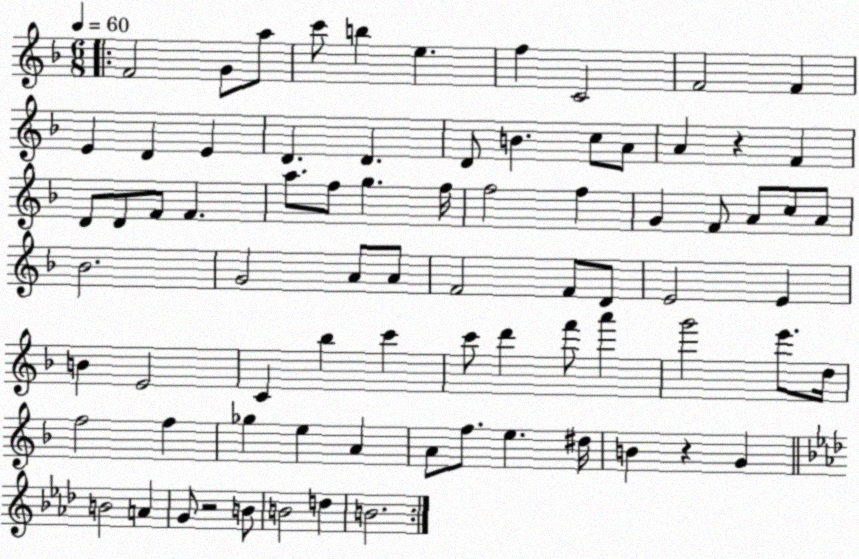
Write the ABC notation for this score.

X:1
T:
M:6/8
L:1/8
Q:1/4=60
K:F
|: F4 G a | c' =b2 e3 | f2 C4 | F4 F2 |
E2 D2 E2 | D3 D3 | D =B3 c A | A2 z2 F2 |
D D F F3 | a3/2 f g3 f/2 | f4 f2 | G2 F A c A |
B6 | G4 A A | F4 F D | E4 E2 |
=B2 E4 | C2 b2 c'2 | c' d'2 f' a'2 | g'4 e'3/2 d/2 |
f4 f2 | _g2 e2 A2 | A f3/2 e3 ^d/2 | =B2 z2 G2 ||
K:Ab
=B4 =A2 | G z4 =B | =B4 =d2 | =B6 :|